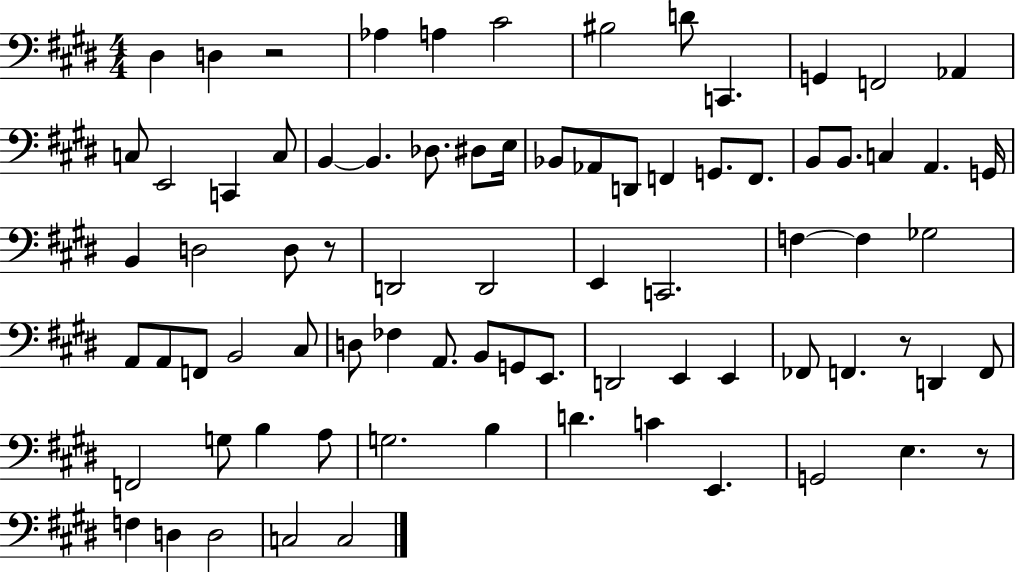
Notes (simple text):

D#3/q D3/q R/h Ab3/q A3/q C#4/h B#3/h D4/e C2/q. G2/q F2/h Ab2/q C3/e E2/h C2/q C3/e B2/q B2/q. Db3/e. D#3/e E3/s Bb2/e Ab2/e D2/e F2/q G2/e. F2/e. B2/e B2/e. C3/q A2/q. G2/s B2/q D3/h D3/e R/e D2/h D2/h E2/q C2/h. F3/q F3/q Gb3/h A2/e A2/e F2/e B2/h C#3/e D3/e Fb3/q A2/e. B2/e G2/e E2/e. D2/h E2/q E2/q Fb2/e F2/q. R/e D2/q F2/e F2/h G3/e B3/q A3/e G3/h. B3/q D4/q. C4/q E2/q. G2/h E3/q. R/e F3/q D3/q D3/h C3/h C3/h